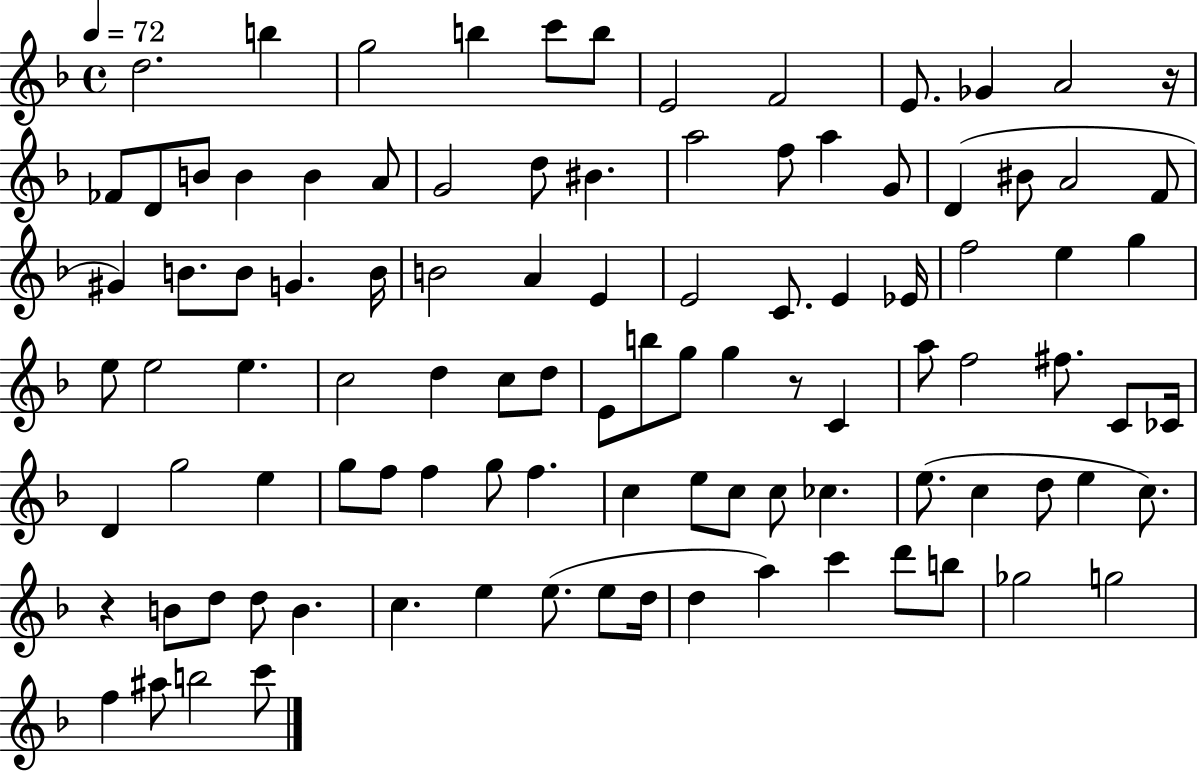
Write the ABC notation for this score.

X:1
T:
M:C
L:1/8
Q:1/4=72
K:F
d6 =b2 | g4 =b2 c' =b | E4 F4 | E3/2 _G2 A4 z/2 |
_F D =B =B2 =B2 A | G4 d ^B3 | a4 f a2 G | (D2 ^B A4 F |
^G2) =B3/2 =B =G3 =B/2 | =B4 A2 E2 | E4 C3/2 E2 _E/2 | f4 e2 g2 |
e e4 e3 | c4 d2 c d | E =b g g2 z C2 | a f4 ^f3/2 C _C/2 |
D2 g4 e2 | g f f2 g f3 | c2 e c c _c3 | (e3/2 c2 d e2 c3/2) |
z2 =B d d =B3 | c3 e2 (e3/2 e d/2 | d2 a2) c'2 d' =b | _g4 =g4 |
f2 ^a =b4 c' |]